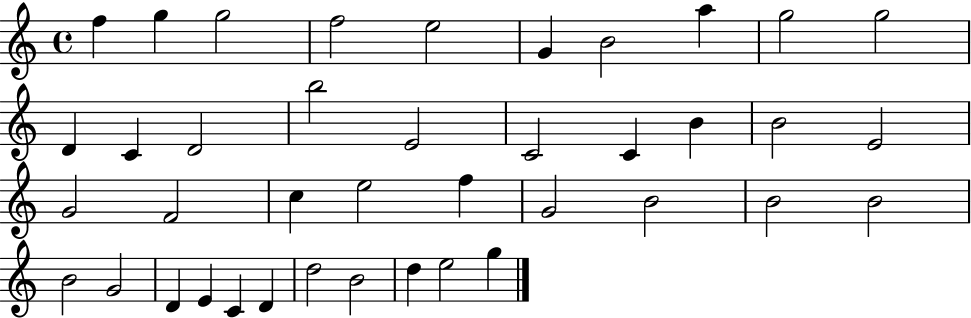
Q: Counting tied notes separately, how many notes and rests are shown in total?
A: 40